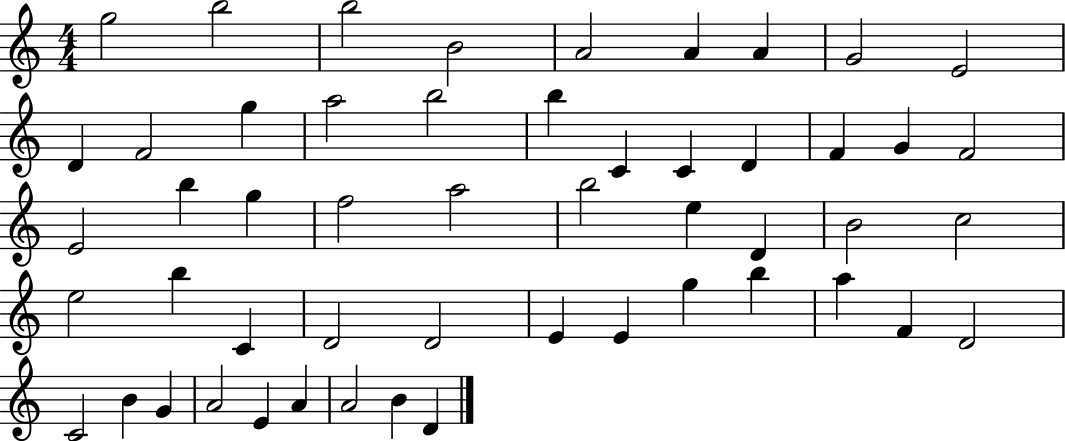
X:1
T:
M:4/4
L:1/8
K:C
g4 b4 | b4 B4 | A4 A2 A2 | G4 E4 |
D2 F4 g2 | a4 b4 | b2 C2 C2 D2 | F2 G2 F4 |
E4 b2 g2 | f4 a4 | b4 e2 D2 | B4 c4 |
e4 b2 C2 | D4 D4 | E2 E2 g2 b2 | a2 F2 D4 |
C4 B2 G2 | A4 E2 A2 | A4 B2 D2 |]